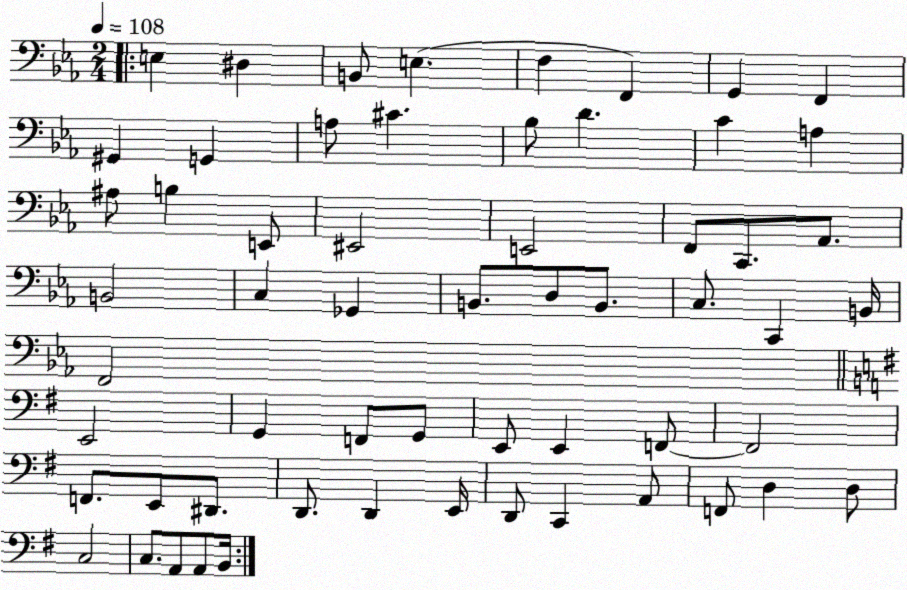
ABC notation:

X:1
T:
M:2/4
L:1/8
Q:1/4=108
K:Eb clef=bass
|: =E,2 ^D,2 | =B,, (=E,3 | F,2 F,,2) | G,,2 F,,2 |
^G,,2 =G,,2 | =A, ^C3 | B, D3 | C2 =A,2 |
^A, =B,2 =E,, | ^E,,4 | =E,,4 | F,, C,,3/2 A,,3/2 |
=B,,4 | C,2 _G,,2 | =B,,3/2 D, =B,,3/2 | C,3/2 C,,2 =B,,/2 |
F,,4 ||
K:G clef=bass
E,,4 | G,,2 =F,, G,, | E,, E,,2 =F,,- | =F,,4 |
=F,,3/2 E,, ^D,,3/2 | D,,3/2 D,,2 E,,/2 | D,, C,,2 A,, | =F,, D,2 D, |
C,4 | C,3/2 A,, A,, B,,/2 :|